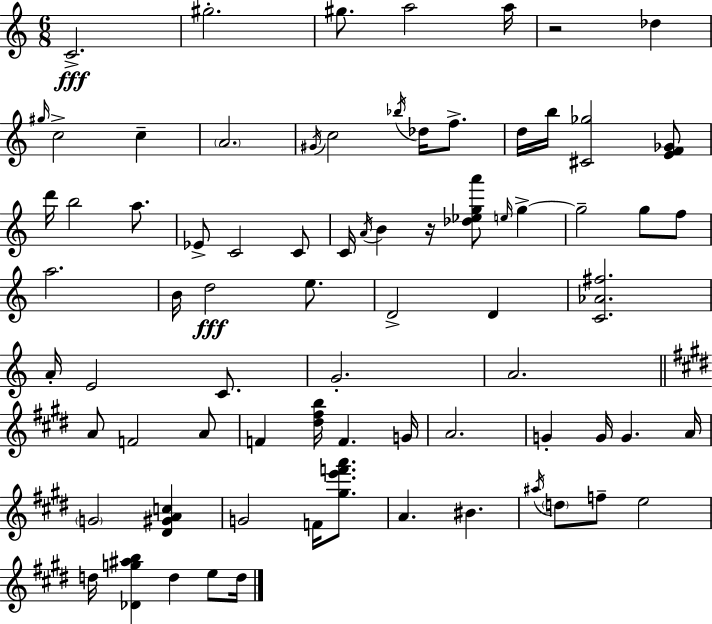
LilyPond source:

{
  \clef treble
  \numericTimeSignature
  \time 6/8
  \key c \major
  c'2.->\fff | gis''2.-. | gis''8. a''2 a''16 | r2 des''4 | \break \grace { gis''16 } c''2-> c''4-- | \parenthesize a'2. | \acciaccatura { gis'16 } c''2 \acciaccatura { bes''16 } des''16 f''8.-> | d''16 b''16 <cis' ges''>2 <e' f' ges'>8 | \break d'''16 b''2 a''8. | ees'8-> c'2 c'8 | c'16 \acciaccatura { a'16 } b'4 r16 <des'' ees'' g'' a'''>8 \grace { e''16 } g''4->~ | g''2-- g''8 f''8 | \break a''2. | b'16 d''2\fff e''8. | d'2-> d'4 | <c' aes' fis''>2. | \break a'16-. e'2 c'8. | g'2.-. | a'2. | \bar "||" \break \key e \major a'8 f'2 a'8 | f'4 <dis'' fis'' b''>16 f'4. g'16 | a'2. | g'4-. g'16 g'4. a'16 | \break \parenthesize g'2 <dis' gis' a' c''>4 | g'2 f'16 <gis'' e''' f''' a'''>8. | a'4. bis'4. | \acciaccatura { ais''16 } \parenthesize d''8 f''8-- e''2 | \break d''16 <des' g'' ais'' b''>4 d''4 e''8 d''16 | \bar "|."
}